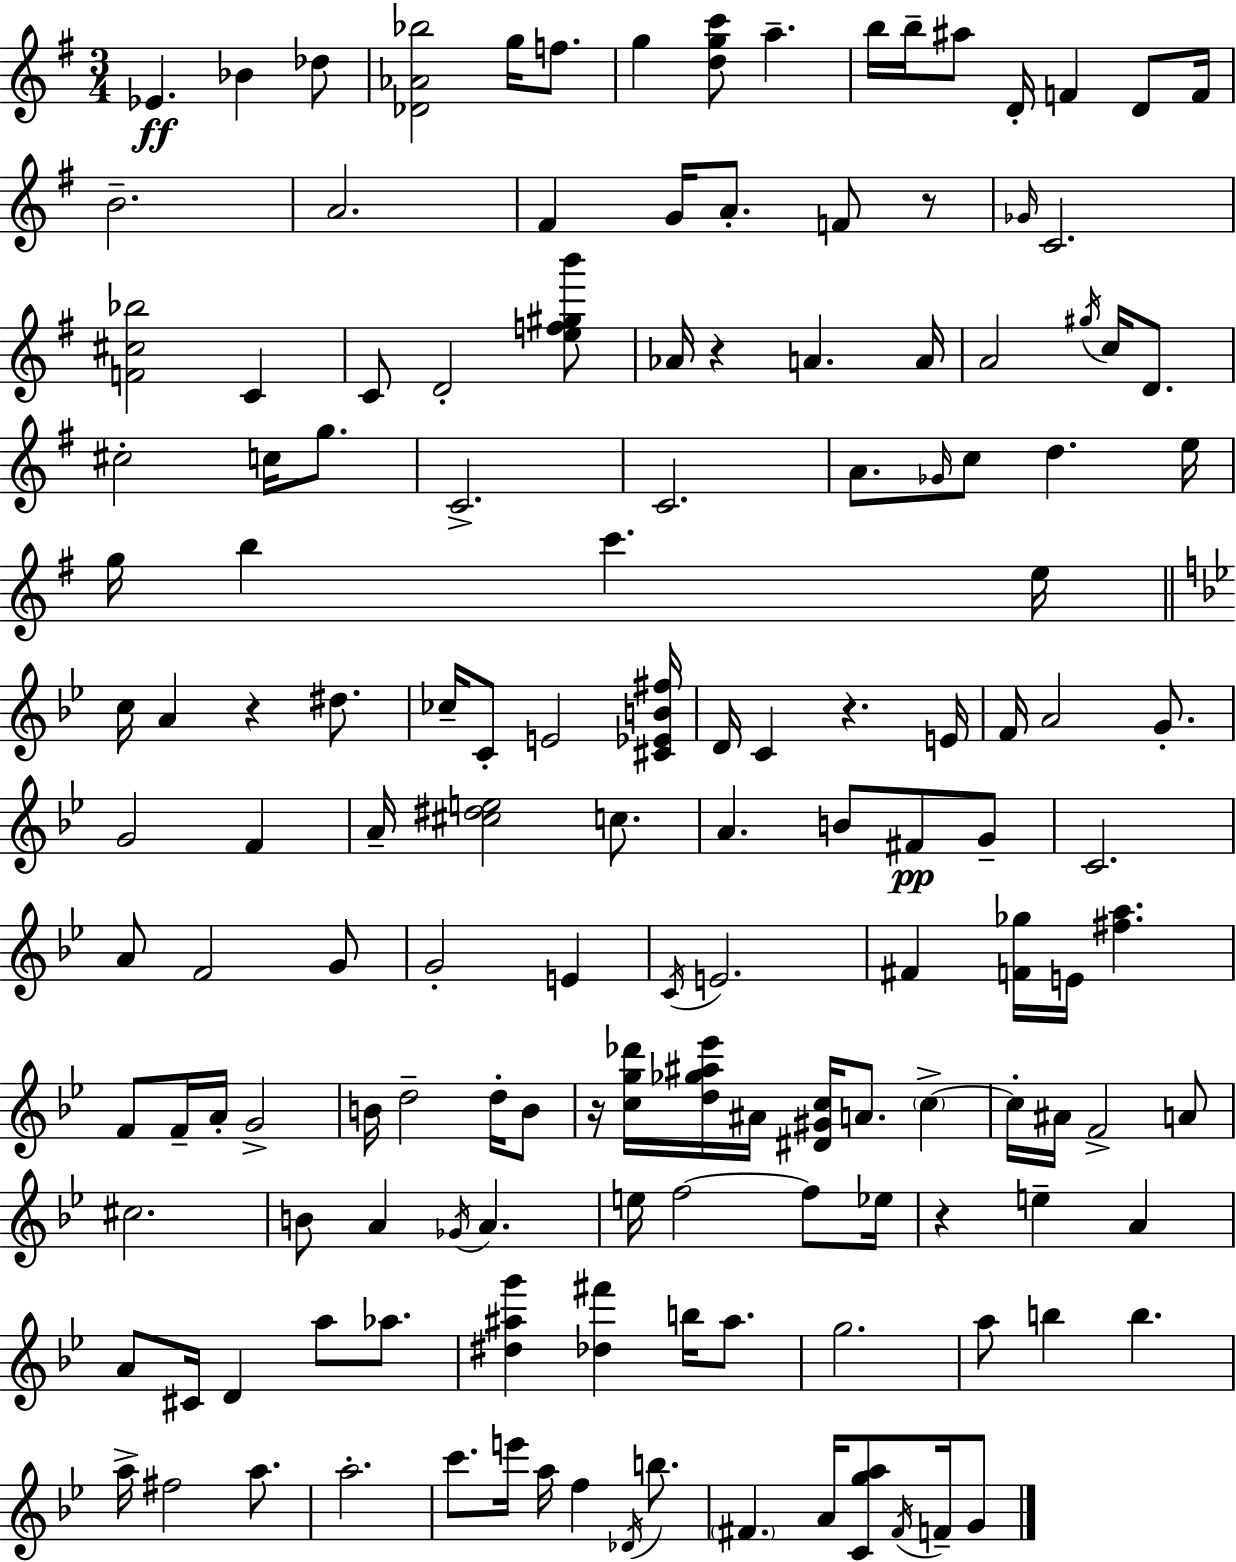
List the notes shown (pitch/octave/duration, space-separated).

Eb4/q. Bb4/q Db5/e [Db4,Ab4,Bb5]/h G5/s F5/e. G5/q [D5,G5,C6]/e A5/q. B5/s B5/s A#5/e D4/s F4/q D4/e F4/s B4/h. A4/h. F#4/q G4/s A4/e. F4/e R/e {Gb4/s} C4/h. [F4,C#5,Bb5]/h C4/q C4/e D4/h [E5,F5,G#5,B6]/e Ab4/s R/q A4/q. A4/s A4/h {G#5/s} C5/s D4/e. C#5/h C5/s G5/e. C4/h. C4/h. A4/e. {Gb4/s} C5/e D5/q. E5/s G5/s B5/q C6/q. E5/s C5/s A4/q R/q D#5/e. Cb5/s C4/e E4/h [C#4,Eb4,B4,F#5]/s D4/s C4/q R/q. E4/s F4/s A4/h G4/e. G4/h F4/q A4/s [C#5,D#5,E5]/h C5/e. A4/q. B4/e F#4/e G4/e C4/h. A4/e F4/h G4/e G4/h E4/q {C4/s} E4/h. F#4/q [F4,Gb5]/s E4/s [F#5,A5]/q. F4/e F4/s A4/s G4/h B4/s D5/h D5/s B4/e R/s [C5,G5,Db6]/s [D5,Gb5,A#5,Eb6]/s A#4/s [D#4,G#4,C5]/s A4/e. C5/q C5/s A#4/s F4/h A4/e C#5/h. B4/e A4/q {Gb4/s} A4/q. E5/s F5/h F5/e Eb5/s R/q E5/q A4/q A4/e C#4/s D4/q A5/e Ab5/e. [D#5,A#5,G6]/q [Db5,F#6]/q B5/s A#5/e. G5/h. A5/e B5/q B5/q. A5/s F#5/h A5/e. A5/h. C6/e. E6/s A5/s F5/q {Db4/s} B5/e. F#4/q. A4/s [C4,G5,A5]/e {F#4/s} F4/s G4/e